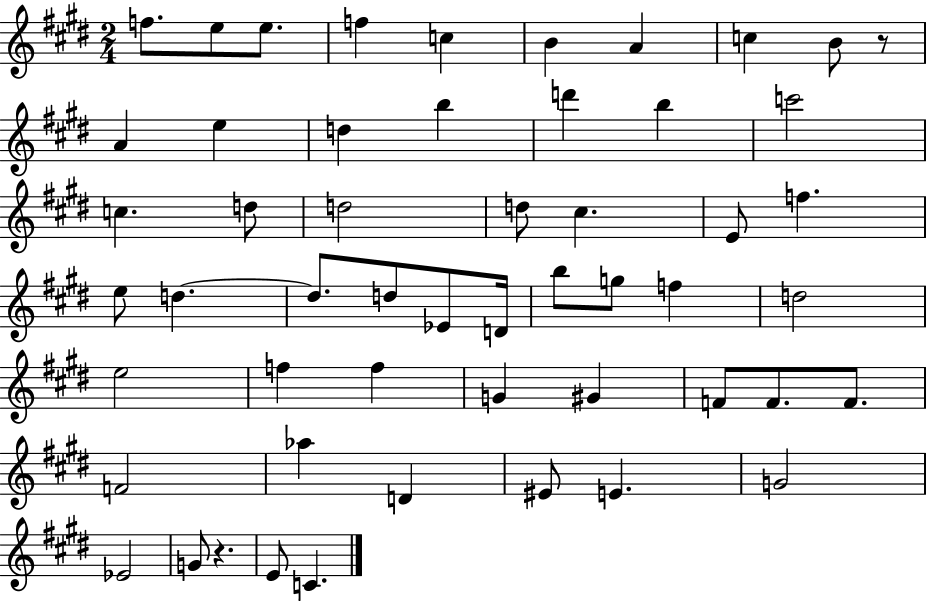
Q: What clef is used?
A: treble